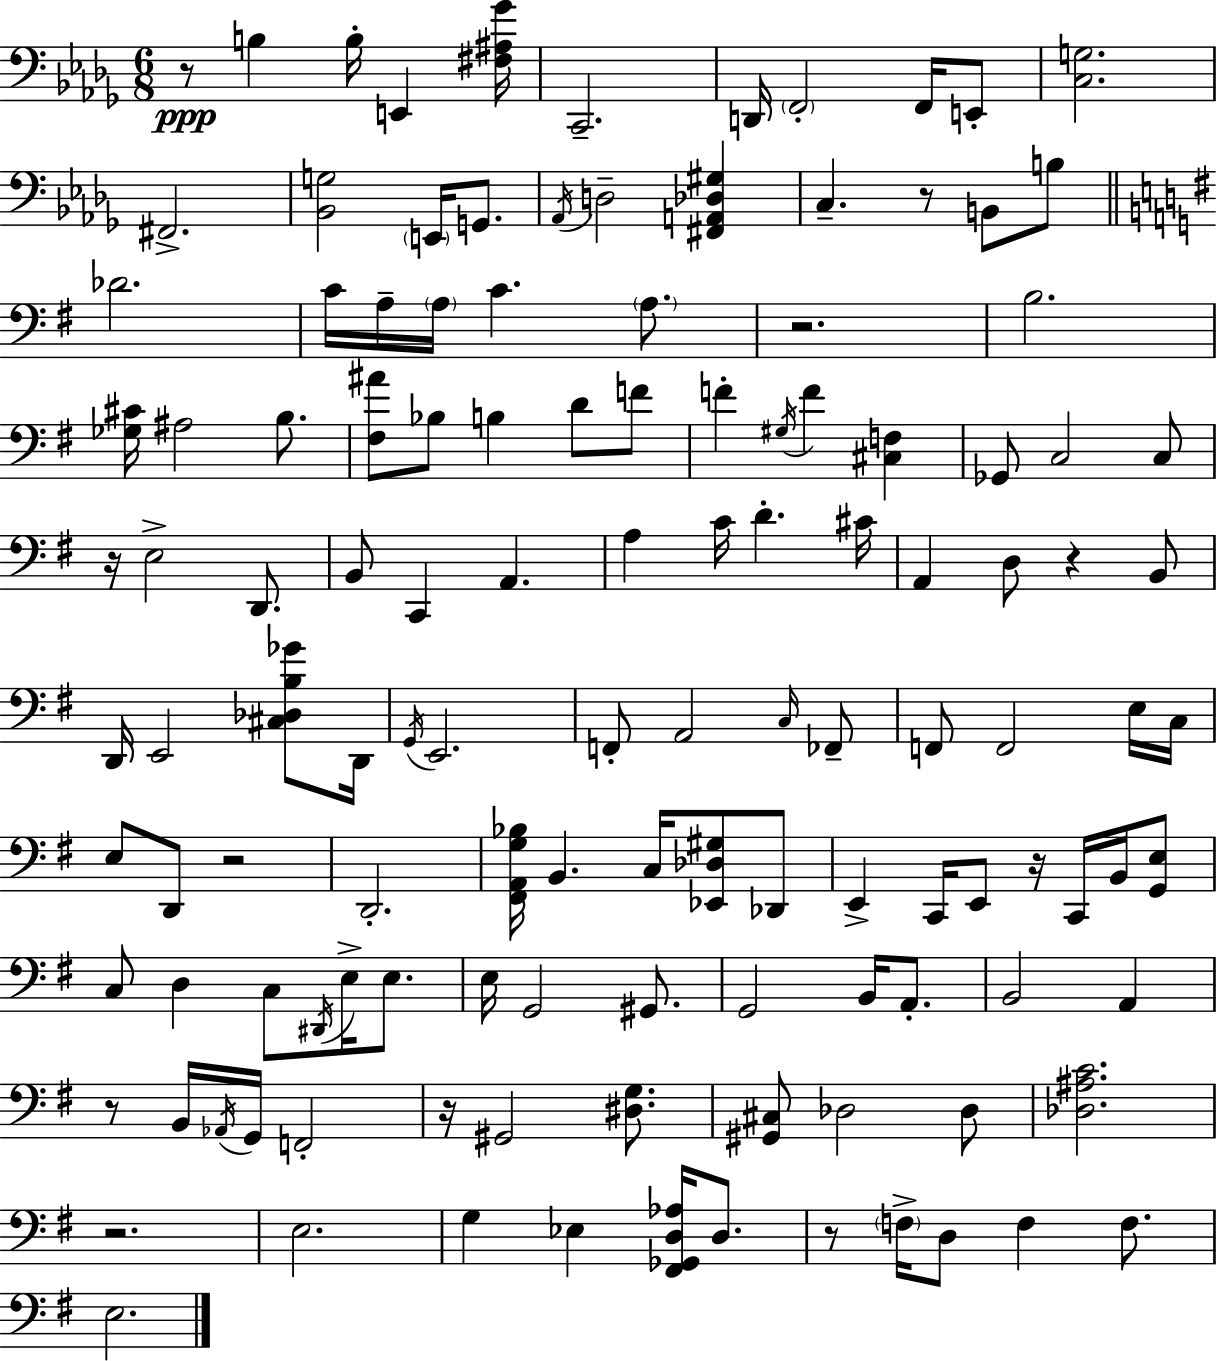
X:1
T:
M:6/8
L:1/8
K:Bbm clef=bass
!ppp!z =B,2 .=B,/2 =E,,2 [^F,^A,G]/2 | !tenuto!C,,6 | =D,,/2 .F,,4 F,,/2 .=E,, | [C,=G,]6 |
!accent!^F,,6 | [B,,=G,]4 =E,,/2 =G,,3/2 | {/A,,/2} !tenuto!=D,4 [^F,,=A,,_D,^G,]2 | !tenuto!C,3 z =B,, =B, ||
K:G clef=bass
_D6 | C/2 !tenuto!A,/2 A,/2 C3 A,3/2 | z6 | B,6 |
[_G,^C]/2 ^A,4 B,3/2 | [F,^A] _B, =B,2 D =F | .=F2 {/^G,/2} =F2 [^C,=F,]2 | _G,, C,4 C, |
z/2 !accent!E,4 D,,3/2 | B,, C,,2 A,,3 | A,2 C/2 .D3 ^C/2 | A,,2 D, z2 B,, |
D,,/2 E,,4 [^C,_D,B,_G] =D,,/2 | {/G,,/2} E,,6 | .=F,, A,,4 {C,/2} !tenuto!_F,, | =F,, =F,,4 E,/2 C,/2 |
E, D,, z4 | .D,,6 | [F,,A,,G,_B,]/2 =B,,3 C,/2 [_E,,_D,^G,] _D,, | !accent!E,,2 C,,/2 E,, z/2 C,,/2 B,,/2 [G,,E,] |
C, D,2 C, {/^D,,/2} !accent!E,/2 E,3/2 | E,/2 G,,4 ^G,,3/2 | G,,4 B,,/2 .A,,3/2 | B,,4 A,,2 |
z B,,/2 {/_A,,/2} G,,/2 .=F,,4 | z/2 ^G,,4 [^D,=G,]3/2 | [^G,,^C,] _D,4 _D, | [_D,^A,C]6 |
z6 | E,6 | G,2 _E,2 [F,,_G,,D,_A,]/2 D,3/2 | z !accent!=F,/2 D, =F,2 =F,3/2 |
E,6 |]